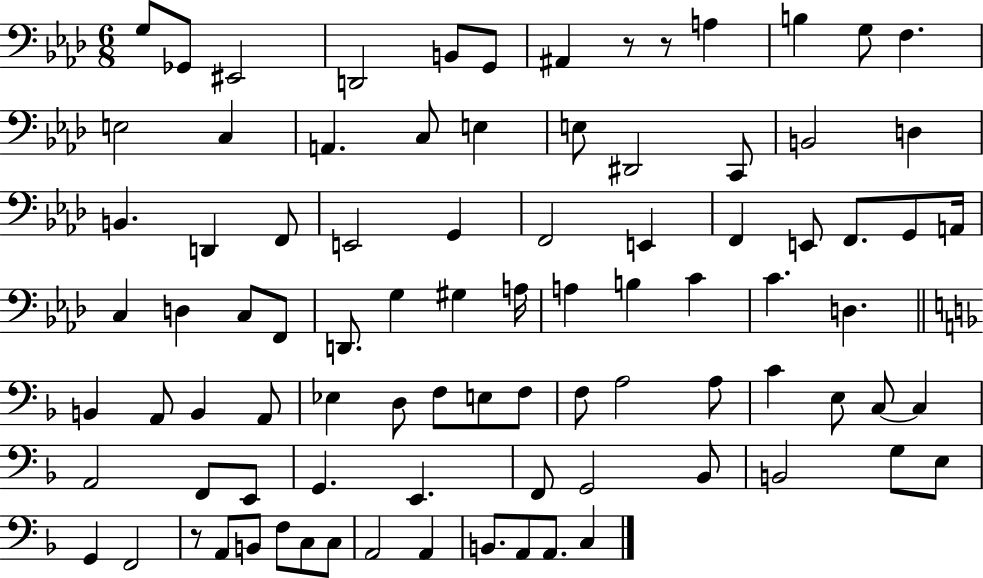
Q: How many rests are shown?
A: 3